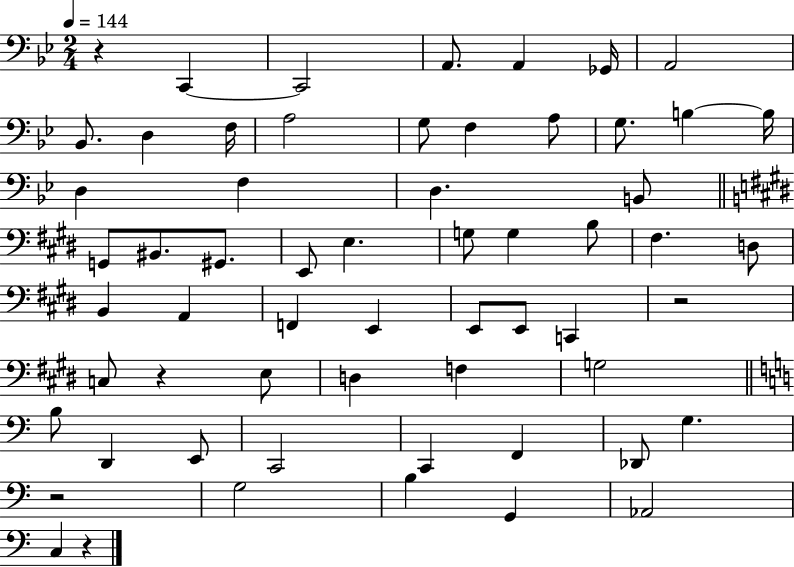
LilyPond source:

{
  \clef bass
  \numericTimeSignature
  \time 2/4
  \key bes \major
  \tempo 4 = 144
  r4 c,4~ | c,2 | a,8. a,4 ges,16 | a,2 | \break bes,8. d4 f16 | a2 | g8 f4 a8 | g8. b4~ b16 | \break d4 f4 | d4. b,8 | \bar "||" \break \key e \major g,8 bis,8. gis,8. | e,8 e4. | g8 g4 b8 | fis4. d8 | \break b,4 a,4 | f,4 e,4 | e,8 e,8 c,4 | r2 | \break c8 r4 e8 | d4 f4 | g2 | \bar "||" \break \key c \major b8 d,4 e,8 | c,2 | c,4 f,4 | des,8 g4. | \break r2 | g2 | b4 g,4 | aes,2 | \break c4 r4 | \bar "|."
}